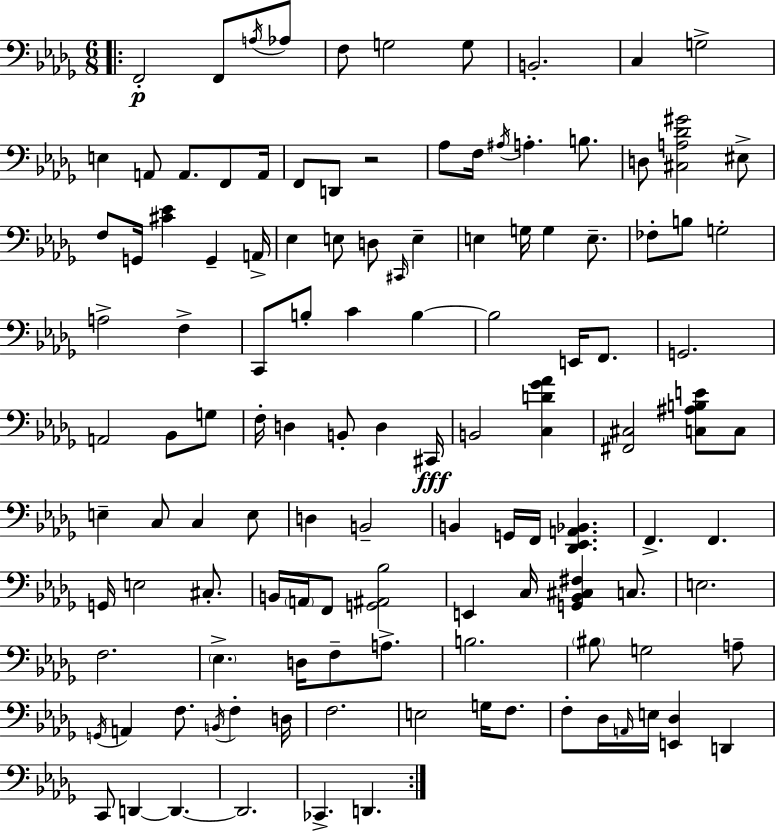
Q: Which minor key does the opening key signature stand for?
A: Bb minor